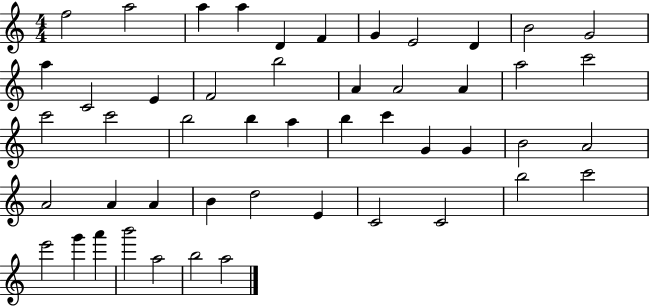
{
  \clef treble
  \numericTimeSignature
  \time 4/4
  \key c \major
  f''2 a''2 | a''4 a''4 d'4 f'4 | g'4 e'2 d'4 | b'2 g'2 | \break a''4 c'2 e'4 | f'2 b''2 | a'4 a'2 a'4 | a''2 c'''2 | \break c'''2 c'''2 | b''2 b''4 a''4 | b''4 c'''4 g'4 g'4 | b'2 a'2 | \break a'2 a'4 a'4 | b'4 d''2 e'4 | c'2 c'2 | b''2 c'''2 | \break e'''2 g'''4 a'''4 | b'''2 a''2 | b''2 a''2 | \bar "|."
}